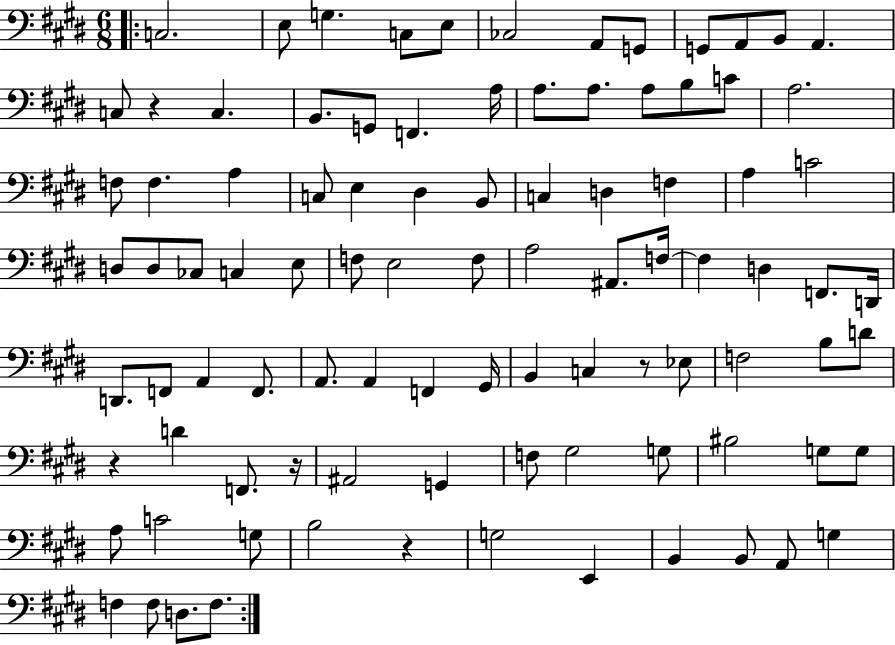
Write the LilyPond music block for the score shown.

{
  \clef bass
  \numericTimeSignature
  \time 6/8
  \key e \major
  \repeat volta 2 { \bar ".|:" c2. | e8 g4. c8 e8 | ces2 a,8 g,8 | g,8 a,8 b,8 a,4. | \break c8 r4 c4. | b,8. g,8 f,4. a16 | a8. a8. a8 b8 c'8 | a2. | \break f8 f4. a4 | c8 e4 dis4 b,8 | c4 d4 f4 | a4 c'2 | \break d8 d8 ces8 c4 e8 | f8 e2 f8 | a2 ais,8. f16~ | f4 d4 f,8. d,16 | \break d,8. f,8 a,4 f,8. | a,8. a,4 f,4 gis,16 | b,4 c4 r8 ees8 | f2 b8 d'8 | \break r4 d'4 f,8. r16 | ais,2 g,4 | f8 gis2 g8 | bis2 g8 g8 | \break a8 c'2 g8 | b2 r4 | g2 e,4 | b,4 b,8 a,8 g4 | \break f4 f8 d8. f8. | }
}